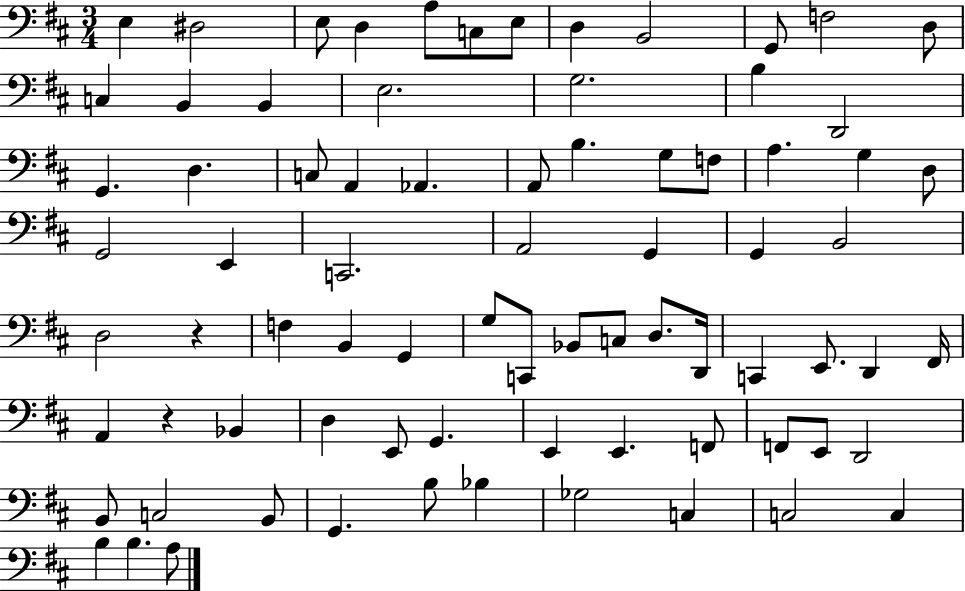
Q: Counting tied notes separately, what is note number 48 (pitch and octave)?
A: D2